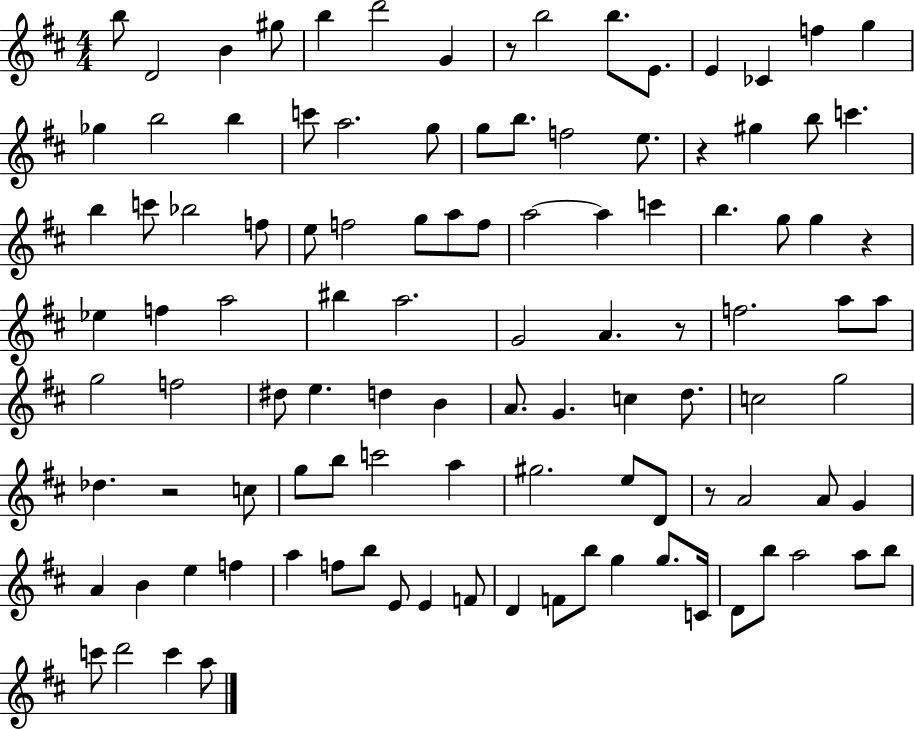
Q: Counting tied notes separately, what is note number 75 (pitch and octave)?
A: A4